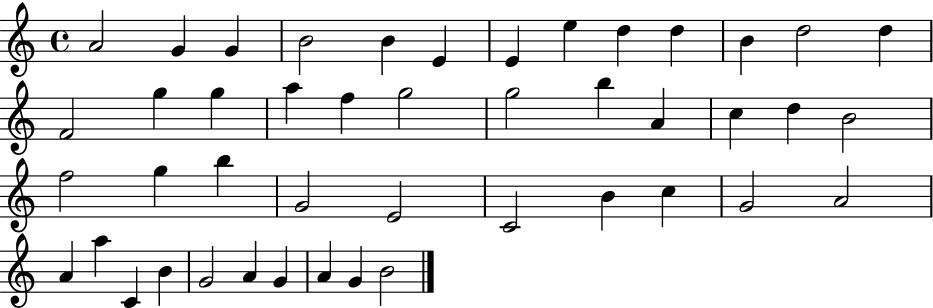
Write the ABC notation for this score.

X:1
T:
M:C
L:1/8
K:C
A4 G2 G2 | B4 B2 E2 | E2 e2 d2 d2 | B2 d4 d2 |
F4 g2 g2 | a2 f2 g4 | g4 b2 A2 | c2 d2 B4 |
f4 g2 b2 | G4 E4 | C4 B2 c2 | G4 A4 |
A2 a2 C2 B2 | G4 A2 G2 | A2 G2 B4 |]